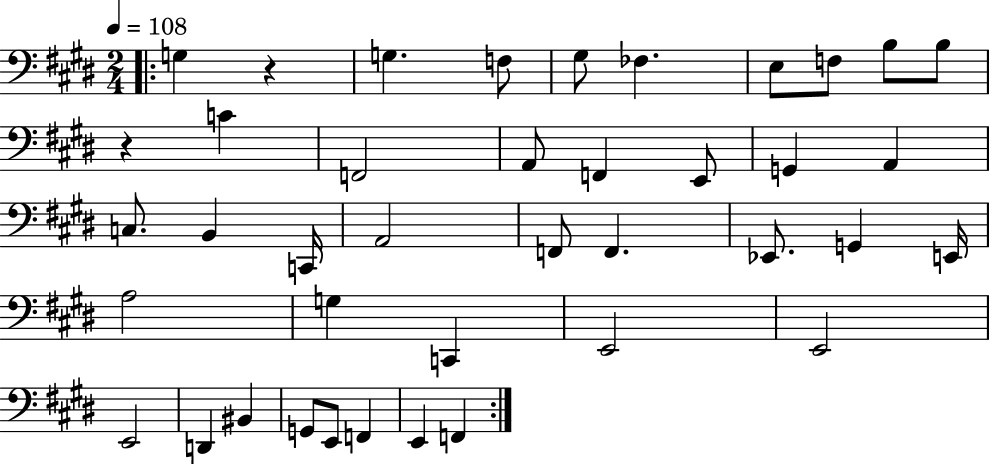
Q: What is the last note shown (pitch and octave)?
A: F2